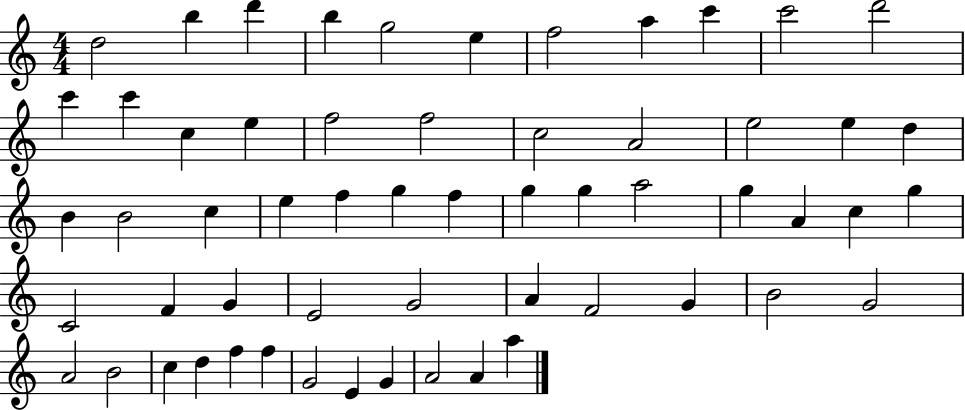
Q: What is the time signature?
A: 4/4